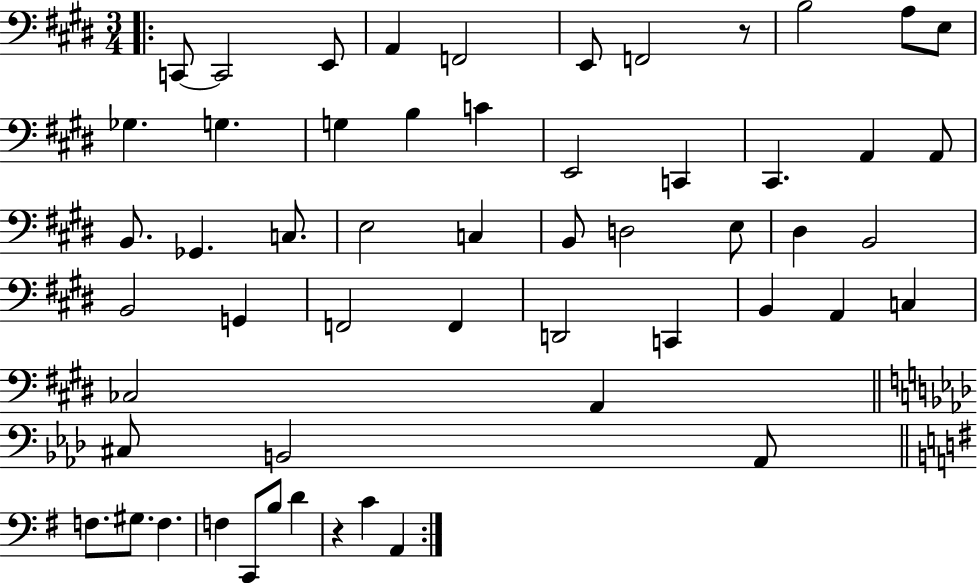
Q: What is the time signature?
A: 3/4